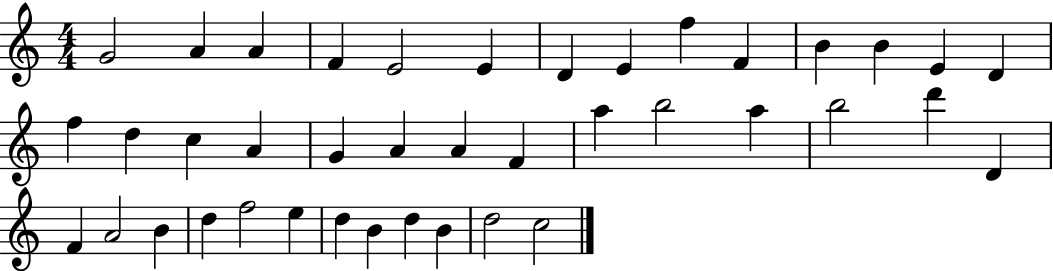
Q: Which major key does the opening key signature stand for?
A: C major